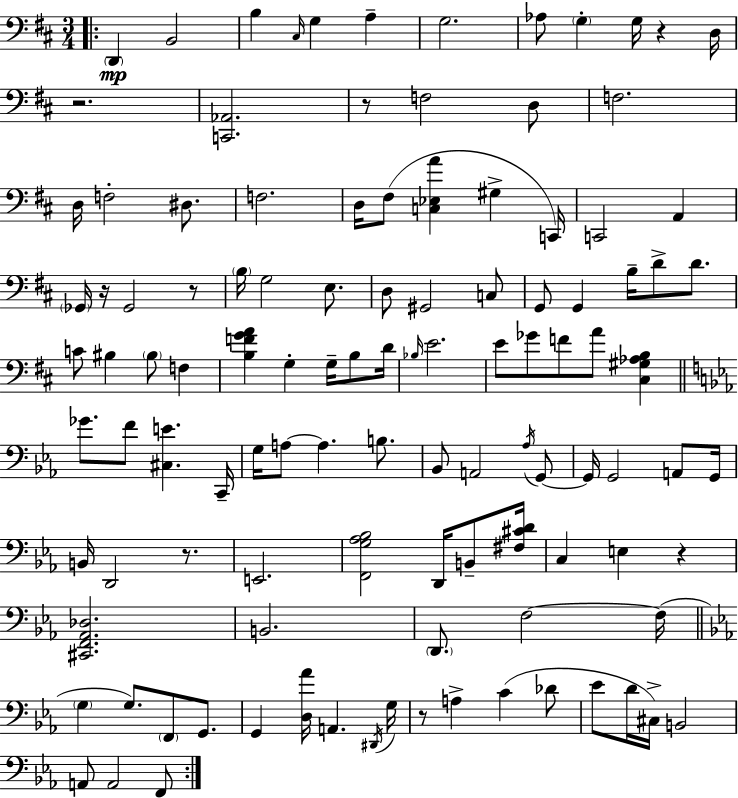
X:1
T:
M:3/4
L:1/8
K:D clef=bass
|: !mp!D,,2 B,,4 | B,2 {C,/2} G,2 !tenuto!A,2 | G,6 | _A, .G,2 G,/2 z2 D,/2 |
z6 | [=C,,_A,,]6 | z =F,4 D, | =F,6 |
D,/2 .=F,4 ^D,3/2 | =F,6 | D,/2 (F, [=C,_E,A]2 !accent!^G,2 =C,,/2) | =C,,4 A,,2 |
_G,,/2 z/2 _G,,4 z | B,/2 G,4 E,3/2 | D, ^G,,4 =C, | G,, G,,2 !tenuto!B,/2 !accent!D D3/2 |
=C ^B,2 ^B, =F,2 | [B,=FGA]2 .G,2 !tenuto!G,/2 B, D/2 | {_B,/2} E6 | E _G =F A [C,^G,_A,B,]2 ||
K:Cm clef=bass
_G3/2 F [^C,=E]3 !tenuto!=C,,/2 | G,/2 =A,- =A,3 =B,3/2 | B,, =A,,4 {/_A,/2} G,,- | G,,/2 G,,4 =A,, G,,/2 |
=B,,/2 D,,4 z3/2 | =E,,6 | [F,,G,A,B,]4 D,,/2 !tenuto!=B,, [^F,^CD]/2 | C,2 =E,2 z2 |
[^C,,F,,A,,_D,]6 | =B,,6 | D,,3/2 F,4- (F,/2 ||
K:Cm clef=bass
G,2 G,3/2) F,, G,,3/2 | G,,2 [D,A]/2 =A,,3 {/^D,,/2} G,/2 | z !accent!=A,2 (C2 _D | E D/2 !accent!^C,/2) =B,,4 |
=A,, =A,,4 F,, :|